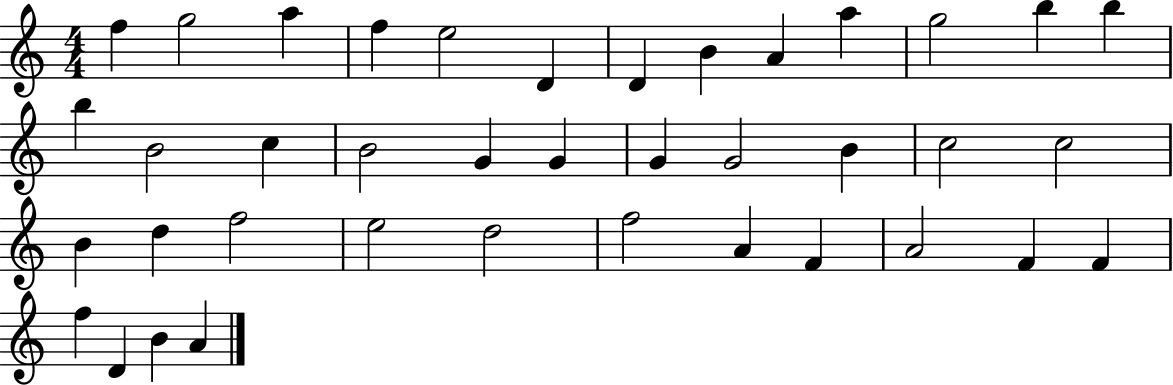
F5/q G5/h A5/q F5/q E5/h D4/q D4/q B4/q A4/q A5/q G5/h B5/q B5/q B5/q B4/h C5/q B4/h G4/q G4/q G4/q G4/h B4/q C5/h C5/h B4/q D5/q F5/h E5/h D5/h F5/h A4/q F4/q A4/h F4/q F4/q F5/q D4/q B4/q A4/q